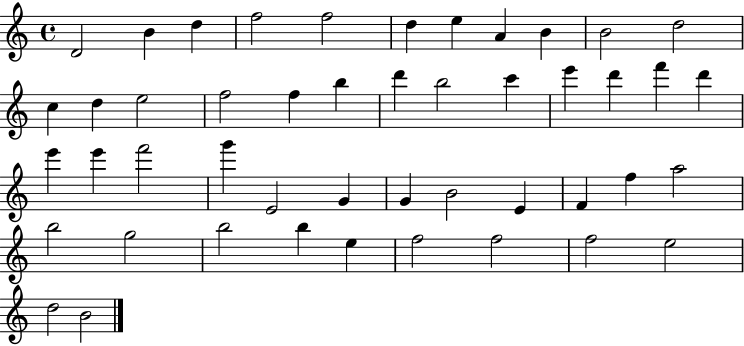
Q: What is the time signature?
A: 4/4